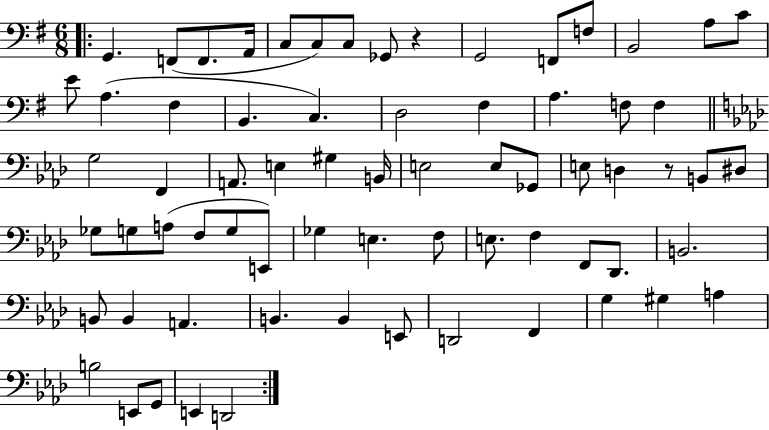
X:1
T:
M:6/8
L:1/8
K:G clef=bass
|: G,,3 (=F,, =F,,3/2 A,,/2 | C, C,) C, _G,, z2 | G,,4 =F,, =F, | B,,4 A, C |
E (A,3 F,2 | B,,3 C,3) | D,4 F,2 | A,3 =F, =F,2 ||
K:Ab clef=bass
G,4 F,,2 | =A,,3/2 =E,2 ^G,2 =B,,/2 | =E,4 =E, _G,, | =E, =D,2 z =B,, ^D, |
_G, =G, (=A, F, =G, =E,,) | _G,2 =E,3 F, | =E,3/2 F,2 F,, D,,3/2 | =B,,6 |
=B,, =B,,2 =A,,3 | =B,,3 =B,,2 =E,, | =D,,4 F,,2 | G,2 ^G,2 =A,2 |
=B,4 =E,, G,, | =E,,2 =D,,4 :|